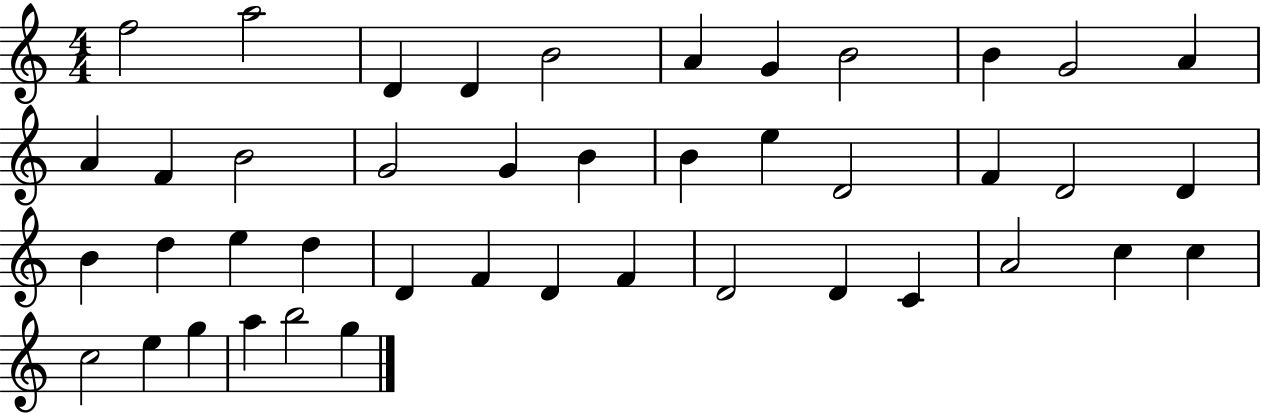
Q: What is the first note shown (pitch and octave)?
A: F5